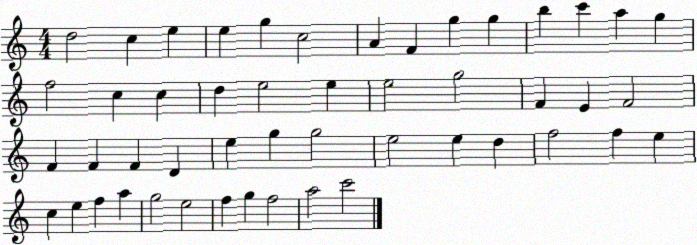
X:1
T:
M:4/4
L:1/8
K:C
d4 c2 e2 | e2 g2 c4 | A2 F2 g2 g2 | b2 c'2 a2 g2 |
f4 c2 c2 | d2 e4 e2 | e4 g4 | F2 E2 F4 |
F2 F2 F2 D2 | e2 g2 g4 | e4 e2 d2 | f4 f2 e2 |
c2 e2 f2 a2 | g4 e4 | f2 g2 f4 | a4 c'4 |]